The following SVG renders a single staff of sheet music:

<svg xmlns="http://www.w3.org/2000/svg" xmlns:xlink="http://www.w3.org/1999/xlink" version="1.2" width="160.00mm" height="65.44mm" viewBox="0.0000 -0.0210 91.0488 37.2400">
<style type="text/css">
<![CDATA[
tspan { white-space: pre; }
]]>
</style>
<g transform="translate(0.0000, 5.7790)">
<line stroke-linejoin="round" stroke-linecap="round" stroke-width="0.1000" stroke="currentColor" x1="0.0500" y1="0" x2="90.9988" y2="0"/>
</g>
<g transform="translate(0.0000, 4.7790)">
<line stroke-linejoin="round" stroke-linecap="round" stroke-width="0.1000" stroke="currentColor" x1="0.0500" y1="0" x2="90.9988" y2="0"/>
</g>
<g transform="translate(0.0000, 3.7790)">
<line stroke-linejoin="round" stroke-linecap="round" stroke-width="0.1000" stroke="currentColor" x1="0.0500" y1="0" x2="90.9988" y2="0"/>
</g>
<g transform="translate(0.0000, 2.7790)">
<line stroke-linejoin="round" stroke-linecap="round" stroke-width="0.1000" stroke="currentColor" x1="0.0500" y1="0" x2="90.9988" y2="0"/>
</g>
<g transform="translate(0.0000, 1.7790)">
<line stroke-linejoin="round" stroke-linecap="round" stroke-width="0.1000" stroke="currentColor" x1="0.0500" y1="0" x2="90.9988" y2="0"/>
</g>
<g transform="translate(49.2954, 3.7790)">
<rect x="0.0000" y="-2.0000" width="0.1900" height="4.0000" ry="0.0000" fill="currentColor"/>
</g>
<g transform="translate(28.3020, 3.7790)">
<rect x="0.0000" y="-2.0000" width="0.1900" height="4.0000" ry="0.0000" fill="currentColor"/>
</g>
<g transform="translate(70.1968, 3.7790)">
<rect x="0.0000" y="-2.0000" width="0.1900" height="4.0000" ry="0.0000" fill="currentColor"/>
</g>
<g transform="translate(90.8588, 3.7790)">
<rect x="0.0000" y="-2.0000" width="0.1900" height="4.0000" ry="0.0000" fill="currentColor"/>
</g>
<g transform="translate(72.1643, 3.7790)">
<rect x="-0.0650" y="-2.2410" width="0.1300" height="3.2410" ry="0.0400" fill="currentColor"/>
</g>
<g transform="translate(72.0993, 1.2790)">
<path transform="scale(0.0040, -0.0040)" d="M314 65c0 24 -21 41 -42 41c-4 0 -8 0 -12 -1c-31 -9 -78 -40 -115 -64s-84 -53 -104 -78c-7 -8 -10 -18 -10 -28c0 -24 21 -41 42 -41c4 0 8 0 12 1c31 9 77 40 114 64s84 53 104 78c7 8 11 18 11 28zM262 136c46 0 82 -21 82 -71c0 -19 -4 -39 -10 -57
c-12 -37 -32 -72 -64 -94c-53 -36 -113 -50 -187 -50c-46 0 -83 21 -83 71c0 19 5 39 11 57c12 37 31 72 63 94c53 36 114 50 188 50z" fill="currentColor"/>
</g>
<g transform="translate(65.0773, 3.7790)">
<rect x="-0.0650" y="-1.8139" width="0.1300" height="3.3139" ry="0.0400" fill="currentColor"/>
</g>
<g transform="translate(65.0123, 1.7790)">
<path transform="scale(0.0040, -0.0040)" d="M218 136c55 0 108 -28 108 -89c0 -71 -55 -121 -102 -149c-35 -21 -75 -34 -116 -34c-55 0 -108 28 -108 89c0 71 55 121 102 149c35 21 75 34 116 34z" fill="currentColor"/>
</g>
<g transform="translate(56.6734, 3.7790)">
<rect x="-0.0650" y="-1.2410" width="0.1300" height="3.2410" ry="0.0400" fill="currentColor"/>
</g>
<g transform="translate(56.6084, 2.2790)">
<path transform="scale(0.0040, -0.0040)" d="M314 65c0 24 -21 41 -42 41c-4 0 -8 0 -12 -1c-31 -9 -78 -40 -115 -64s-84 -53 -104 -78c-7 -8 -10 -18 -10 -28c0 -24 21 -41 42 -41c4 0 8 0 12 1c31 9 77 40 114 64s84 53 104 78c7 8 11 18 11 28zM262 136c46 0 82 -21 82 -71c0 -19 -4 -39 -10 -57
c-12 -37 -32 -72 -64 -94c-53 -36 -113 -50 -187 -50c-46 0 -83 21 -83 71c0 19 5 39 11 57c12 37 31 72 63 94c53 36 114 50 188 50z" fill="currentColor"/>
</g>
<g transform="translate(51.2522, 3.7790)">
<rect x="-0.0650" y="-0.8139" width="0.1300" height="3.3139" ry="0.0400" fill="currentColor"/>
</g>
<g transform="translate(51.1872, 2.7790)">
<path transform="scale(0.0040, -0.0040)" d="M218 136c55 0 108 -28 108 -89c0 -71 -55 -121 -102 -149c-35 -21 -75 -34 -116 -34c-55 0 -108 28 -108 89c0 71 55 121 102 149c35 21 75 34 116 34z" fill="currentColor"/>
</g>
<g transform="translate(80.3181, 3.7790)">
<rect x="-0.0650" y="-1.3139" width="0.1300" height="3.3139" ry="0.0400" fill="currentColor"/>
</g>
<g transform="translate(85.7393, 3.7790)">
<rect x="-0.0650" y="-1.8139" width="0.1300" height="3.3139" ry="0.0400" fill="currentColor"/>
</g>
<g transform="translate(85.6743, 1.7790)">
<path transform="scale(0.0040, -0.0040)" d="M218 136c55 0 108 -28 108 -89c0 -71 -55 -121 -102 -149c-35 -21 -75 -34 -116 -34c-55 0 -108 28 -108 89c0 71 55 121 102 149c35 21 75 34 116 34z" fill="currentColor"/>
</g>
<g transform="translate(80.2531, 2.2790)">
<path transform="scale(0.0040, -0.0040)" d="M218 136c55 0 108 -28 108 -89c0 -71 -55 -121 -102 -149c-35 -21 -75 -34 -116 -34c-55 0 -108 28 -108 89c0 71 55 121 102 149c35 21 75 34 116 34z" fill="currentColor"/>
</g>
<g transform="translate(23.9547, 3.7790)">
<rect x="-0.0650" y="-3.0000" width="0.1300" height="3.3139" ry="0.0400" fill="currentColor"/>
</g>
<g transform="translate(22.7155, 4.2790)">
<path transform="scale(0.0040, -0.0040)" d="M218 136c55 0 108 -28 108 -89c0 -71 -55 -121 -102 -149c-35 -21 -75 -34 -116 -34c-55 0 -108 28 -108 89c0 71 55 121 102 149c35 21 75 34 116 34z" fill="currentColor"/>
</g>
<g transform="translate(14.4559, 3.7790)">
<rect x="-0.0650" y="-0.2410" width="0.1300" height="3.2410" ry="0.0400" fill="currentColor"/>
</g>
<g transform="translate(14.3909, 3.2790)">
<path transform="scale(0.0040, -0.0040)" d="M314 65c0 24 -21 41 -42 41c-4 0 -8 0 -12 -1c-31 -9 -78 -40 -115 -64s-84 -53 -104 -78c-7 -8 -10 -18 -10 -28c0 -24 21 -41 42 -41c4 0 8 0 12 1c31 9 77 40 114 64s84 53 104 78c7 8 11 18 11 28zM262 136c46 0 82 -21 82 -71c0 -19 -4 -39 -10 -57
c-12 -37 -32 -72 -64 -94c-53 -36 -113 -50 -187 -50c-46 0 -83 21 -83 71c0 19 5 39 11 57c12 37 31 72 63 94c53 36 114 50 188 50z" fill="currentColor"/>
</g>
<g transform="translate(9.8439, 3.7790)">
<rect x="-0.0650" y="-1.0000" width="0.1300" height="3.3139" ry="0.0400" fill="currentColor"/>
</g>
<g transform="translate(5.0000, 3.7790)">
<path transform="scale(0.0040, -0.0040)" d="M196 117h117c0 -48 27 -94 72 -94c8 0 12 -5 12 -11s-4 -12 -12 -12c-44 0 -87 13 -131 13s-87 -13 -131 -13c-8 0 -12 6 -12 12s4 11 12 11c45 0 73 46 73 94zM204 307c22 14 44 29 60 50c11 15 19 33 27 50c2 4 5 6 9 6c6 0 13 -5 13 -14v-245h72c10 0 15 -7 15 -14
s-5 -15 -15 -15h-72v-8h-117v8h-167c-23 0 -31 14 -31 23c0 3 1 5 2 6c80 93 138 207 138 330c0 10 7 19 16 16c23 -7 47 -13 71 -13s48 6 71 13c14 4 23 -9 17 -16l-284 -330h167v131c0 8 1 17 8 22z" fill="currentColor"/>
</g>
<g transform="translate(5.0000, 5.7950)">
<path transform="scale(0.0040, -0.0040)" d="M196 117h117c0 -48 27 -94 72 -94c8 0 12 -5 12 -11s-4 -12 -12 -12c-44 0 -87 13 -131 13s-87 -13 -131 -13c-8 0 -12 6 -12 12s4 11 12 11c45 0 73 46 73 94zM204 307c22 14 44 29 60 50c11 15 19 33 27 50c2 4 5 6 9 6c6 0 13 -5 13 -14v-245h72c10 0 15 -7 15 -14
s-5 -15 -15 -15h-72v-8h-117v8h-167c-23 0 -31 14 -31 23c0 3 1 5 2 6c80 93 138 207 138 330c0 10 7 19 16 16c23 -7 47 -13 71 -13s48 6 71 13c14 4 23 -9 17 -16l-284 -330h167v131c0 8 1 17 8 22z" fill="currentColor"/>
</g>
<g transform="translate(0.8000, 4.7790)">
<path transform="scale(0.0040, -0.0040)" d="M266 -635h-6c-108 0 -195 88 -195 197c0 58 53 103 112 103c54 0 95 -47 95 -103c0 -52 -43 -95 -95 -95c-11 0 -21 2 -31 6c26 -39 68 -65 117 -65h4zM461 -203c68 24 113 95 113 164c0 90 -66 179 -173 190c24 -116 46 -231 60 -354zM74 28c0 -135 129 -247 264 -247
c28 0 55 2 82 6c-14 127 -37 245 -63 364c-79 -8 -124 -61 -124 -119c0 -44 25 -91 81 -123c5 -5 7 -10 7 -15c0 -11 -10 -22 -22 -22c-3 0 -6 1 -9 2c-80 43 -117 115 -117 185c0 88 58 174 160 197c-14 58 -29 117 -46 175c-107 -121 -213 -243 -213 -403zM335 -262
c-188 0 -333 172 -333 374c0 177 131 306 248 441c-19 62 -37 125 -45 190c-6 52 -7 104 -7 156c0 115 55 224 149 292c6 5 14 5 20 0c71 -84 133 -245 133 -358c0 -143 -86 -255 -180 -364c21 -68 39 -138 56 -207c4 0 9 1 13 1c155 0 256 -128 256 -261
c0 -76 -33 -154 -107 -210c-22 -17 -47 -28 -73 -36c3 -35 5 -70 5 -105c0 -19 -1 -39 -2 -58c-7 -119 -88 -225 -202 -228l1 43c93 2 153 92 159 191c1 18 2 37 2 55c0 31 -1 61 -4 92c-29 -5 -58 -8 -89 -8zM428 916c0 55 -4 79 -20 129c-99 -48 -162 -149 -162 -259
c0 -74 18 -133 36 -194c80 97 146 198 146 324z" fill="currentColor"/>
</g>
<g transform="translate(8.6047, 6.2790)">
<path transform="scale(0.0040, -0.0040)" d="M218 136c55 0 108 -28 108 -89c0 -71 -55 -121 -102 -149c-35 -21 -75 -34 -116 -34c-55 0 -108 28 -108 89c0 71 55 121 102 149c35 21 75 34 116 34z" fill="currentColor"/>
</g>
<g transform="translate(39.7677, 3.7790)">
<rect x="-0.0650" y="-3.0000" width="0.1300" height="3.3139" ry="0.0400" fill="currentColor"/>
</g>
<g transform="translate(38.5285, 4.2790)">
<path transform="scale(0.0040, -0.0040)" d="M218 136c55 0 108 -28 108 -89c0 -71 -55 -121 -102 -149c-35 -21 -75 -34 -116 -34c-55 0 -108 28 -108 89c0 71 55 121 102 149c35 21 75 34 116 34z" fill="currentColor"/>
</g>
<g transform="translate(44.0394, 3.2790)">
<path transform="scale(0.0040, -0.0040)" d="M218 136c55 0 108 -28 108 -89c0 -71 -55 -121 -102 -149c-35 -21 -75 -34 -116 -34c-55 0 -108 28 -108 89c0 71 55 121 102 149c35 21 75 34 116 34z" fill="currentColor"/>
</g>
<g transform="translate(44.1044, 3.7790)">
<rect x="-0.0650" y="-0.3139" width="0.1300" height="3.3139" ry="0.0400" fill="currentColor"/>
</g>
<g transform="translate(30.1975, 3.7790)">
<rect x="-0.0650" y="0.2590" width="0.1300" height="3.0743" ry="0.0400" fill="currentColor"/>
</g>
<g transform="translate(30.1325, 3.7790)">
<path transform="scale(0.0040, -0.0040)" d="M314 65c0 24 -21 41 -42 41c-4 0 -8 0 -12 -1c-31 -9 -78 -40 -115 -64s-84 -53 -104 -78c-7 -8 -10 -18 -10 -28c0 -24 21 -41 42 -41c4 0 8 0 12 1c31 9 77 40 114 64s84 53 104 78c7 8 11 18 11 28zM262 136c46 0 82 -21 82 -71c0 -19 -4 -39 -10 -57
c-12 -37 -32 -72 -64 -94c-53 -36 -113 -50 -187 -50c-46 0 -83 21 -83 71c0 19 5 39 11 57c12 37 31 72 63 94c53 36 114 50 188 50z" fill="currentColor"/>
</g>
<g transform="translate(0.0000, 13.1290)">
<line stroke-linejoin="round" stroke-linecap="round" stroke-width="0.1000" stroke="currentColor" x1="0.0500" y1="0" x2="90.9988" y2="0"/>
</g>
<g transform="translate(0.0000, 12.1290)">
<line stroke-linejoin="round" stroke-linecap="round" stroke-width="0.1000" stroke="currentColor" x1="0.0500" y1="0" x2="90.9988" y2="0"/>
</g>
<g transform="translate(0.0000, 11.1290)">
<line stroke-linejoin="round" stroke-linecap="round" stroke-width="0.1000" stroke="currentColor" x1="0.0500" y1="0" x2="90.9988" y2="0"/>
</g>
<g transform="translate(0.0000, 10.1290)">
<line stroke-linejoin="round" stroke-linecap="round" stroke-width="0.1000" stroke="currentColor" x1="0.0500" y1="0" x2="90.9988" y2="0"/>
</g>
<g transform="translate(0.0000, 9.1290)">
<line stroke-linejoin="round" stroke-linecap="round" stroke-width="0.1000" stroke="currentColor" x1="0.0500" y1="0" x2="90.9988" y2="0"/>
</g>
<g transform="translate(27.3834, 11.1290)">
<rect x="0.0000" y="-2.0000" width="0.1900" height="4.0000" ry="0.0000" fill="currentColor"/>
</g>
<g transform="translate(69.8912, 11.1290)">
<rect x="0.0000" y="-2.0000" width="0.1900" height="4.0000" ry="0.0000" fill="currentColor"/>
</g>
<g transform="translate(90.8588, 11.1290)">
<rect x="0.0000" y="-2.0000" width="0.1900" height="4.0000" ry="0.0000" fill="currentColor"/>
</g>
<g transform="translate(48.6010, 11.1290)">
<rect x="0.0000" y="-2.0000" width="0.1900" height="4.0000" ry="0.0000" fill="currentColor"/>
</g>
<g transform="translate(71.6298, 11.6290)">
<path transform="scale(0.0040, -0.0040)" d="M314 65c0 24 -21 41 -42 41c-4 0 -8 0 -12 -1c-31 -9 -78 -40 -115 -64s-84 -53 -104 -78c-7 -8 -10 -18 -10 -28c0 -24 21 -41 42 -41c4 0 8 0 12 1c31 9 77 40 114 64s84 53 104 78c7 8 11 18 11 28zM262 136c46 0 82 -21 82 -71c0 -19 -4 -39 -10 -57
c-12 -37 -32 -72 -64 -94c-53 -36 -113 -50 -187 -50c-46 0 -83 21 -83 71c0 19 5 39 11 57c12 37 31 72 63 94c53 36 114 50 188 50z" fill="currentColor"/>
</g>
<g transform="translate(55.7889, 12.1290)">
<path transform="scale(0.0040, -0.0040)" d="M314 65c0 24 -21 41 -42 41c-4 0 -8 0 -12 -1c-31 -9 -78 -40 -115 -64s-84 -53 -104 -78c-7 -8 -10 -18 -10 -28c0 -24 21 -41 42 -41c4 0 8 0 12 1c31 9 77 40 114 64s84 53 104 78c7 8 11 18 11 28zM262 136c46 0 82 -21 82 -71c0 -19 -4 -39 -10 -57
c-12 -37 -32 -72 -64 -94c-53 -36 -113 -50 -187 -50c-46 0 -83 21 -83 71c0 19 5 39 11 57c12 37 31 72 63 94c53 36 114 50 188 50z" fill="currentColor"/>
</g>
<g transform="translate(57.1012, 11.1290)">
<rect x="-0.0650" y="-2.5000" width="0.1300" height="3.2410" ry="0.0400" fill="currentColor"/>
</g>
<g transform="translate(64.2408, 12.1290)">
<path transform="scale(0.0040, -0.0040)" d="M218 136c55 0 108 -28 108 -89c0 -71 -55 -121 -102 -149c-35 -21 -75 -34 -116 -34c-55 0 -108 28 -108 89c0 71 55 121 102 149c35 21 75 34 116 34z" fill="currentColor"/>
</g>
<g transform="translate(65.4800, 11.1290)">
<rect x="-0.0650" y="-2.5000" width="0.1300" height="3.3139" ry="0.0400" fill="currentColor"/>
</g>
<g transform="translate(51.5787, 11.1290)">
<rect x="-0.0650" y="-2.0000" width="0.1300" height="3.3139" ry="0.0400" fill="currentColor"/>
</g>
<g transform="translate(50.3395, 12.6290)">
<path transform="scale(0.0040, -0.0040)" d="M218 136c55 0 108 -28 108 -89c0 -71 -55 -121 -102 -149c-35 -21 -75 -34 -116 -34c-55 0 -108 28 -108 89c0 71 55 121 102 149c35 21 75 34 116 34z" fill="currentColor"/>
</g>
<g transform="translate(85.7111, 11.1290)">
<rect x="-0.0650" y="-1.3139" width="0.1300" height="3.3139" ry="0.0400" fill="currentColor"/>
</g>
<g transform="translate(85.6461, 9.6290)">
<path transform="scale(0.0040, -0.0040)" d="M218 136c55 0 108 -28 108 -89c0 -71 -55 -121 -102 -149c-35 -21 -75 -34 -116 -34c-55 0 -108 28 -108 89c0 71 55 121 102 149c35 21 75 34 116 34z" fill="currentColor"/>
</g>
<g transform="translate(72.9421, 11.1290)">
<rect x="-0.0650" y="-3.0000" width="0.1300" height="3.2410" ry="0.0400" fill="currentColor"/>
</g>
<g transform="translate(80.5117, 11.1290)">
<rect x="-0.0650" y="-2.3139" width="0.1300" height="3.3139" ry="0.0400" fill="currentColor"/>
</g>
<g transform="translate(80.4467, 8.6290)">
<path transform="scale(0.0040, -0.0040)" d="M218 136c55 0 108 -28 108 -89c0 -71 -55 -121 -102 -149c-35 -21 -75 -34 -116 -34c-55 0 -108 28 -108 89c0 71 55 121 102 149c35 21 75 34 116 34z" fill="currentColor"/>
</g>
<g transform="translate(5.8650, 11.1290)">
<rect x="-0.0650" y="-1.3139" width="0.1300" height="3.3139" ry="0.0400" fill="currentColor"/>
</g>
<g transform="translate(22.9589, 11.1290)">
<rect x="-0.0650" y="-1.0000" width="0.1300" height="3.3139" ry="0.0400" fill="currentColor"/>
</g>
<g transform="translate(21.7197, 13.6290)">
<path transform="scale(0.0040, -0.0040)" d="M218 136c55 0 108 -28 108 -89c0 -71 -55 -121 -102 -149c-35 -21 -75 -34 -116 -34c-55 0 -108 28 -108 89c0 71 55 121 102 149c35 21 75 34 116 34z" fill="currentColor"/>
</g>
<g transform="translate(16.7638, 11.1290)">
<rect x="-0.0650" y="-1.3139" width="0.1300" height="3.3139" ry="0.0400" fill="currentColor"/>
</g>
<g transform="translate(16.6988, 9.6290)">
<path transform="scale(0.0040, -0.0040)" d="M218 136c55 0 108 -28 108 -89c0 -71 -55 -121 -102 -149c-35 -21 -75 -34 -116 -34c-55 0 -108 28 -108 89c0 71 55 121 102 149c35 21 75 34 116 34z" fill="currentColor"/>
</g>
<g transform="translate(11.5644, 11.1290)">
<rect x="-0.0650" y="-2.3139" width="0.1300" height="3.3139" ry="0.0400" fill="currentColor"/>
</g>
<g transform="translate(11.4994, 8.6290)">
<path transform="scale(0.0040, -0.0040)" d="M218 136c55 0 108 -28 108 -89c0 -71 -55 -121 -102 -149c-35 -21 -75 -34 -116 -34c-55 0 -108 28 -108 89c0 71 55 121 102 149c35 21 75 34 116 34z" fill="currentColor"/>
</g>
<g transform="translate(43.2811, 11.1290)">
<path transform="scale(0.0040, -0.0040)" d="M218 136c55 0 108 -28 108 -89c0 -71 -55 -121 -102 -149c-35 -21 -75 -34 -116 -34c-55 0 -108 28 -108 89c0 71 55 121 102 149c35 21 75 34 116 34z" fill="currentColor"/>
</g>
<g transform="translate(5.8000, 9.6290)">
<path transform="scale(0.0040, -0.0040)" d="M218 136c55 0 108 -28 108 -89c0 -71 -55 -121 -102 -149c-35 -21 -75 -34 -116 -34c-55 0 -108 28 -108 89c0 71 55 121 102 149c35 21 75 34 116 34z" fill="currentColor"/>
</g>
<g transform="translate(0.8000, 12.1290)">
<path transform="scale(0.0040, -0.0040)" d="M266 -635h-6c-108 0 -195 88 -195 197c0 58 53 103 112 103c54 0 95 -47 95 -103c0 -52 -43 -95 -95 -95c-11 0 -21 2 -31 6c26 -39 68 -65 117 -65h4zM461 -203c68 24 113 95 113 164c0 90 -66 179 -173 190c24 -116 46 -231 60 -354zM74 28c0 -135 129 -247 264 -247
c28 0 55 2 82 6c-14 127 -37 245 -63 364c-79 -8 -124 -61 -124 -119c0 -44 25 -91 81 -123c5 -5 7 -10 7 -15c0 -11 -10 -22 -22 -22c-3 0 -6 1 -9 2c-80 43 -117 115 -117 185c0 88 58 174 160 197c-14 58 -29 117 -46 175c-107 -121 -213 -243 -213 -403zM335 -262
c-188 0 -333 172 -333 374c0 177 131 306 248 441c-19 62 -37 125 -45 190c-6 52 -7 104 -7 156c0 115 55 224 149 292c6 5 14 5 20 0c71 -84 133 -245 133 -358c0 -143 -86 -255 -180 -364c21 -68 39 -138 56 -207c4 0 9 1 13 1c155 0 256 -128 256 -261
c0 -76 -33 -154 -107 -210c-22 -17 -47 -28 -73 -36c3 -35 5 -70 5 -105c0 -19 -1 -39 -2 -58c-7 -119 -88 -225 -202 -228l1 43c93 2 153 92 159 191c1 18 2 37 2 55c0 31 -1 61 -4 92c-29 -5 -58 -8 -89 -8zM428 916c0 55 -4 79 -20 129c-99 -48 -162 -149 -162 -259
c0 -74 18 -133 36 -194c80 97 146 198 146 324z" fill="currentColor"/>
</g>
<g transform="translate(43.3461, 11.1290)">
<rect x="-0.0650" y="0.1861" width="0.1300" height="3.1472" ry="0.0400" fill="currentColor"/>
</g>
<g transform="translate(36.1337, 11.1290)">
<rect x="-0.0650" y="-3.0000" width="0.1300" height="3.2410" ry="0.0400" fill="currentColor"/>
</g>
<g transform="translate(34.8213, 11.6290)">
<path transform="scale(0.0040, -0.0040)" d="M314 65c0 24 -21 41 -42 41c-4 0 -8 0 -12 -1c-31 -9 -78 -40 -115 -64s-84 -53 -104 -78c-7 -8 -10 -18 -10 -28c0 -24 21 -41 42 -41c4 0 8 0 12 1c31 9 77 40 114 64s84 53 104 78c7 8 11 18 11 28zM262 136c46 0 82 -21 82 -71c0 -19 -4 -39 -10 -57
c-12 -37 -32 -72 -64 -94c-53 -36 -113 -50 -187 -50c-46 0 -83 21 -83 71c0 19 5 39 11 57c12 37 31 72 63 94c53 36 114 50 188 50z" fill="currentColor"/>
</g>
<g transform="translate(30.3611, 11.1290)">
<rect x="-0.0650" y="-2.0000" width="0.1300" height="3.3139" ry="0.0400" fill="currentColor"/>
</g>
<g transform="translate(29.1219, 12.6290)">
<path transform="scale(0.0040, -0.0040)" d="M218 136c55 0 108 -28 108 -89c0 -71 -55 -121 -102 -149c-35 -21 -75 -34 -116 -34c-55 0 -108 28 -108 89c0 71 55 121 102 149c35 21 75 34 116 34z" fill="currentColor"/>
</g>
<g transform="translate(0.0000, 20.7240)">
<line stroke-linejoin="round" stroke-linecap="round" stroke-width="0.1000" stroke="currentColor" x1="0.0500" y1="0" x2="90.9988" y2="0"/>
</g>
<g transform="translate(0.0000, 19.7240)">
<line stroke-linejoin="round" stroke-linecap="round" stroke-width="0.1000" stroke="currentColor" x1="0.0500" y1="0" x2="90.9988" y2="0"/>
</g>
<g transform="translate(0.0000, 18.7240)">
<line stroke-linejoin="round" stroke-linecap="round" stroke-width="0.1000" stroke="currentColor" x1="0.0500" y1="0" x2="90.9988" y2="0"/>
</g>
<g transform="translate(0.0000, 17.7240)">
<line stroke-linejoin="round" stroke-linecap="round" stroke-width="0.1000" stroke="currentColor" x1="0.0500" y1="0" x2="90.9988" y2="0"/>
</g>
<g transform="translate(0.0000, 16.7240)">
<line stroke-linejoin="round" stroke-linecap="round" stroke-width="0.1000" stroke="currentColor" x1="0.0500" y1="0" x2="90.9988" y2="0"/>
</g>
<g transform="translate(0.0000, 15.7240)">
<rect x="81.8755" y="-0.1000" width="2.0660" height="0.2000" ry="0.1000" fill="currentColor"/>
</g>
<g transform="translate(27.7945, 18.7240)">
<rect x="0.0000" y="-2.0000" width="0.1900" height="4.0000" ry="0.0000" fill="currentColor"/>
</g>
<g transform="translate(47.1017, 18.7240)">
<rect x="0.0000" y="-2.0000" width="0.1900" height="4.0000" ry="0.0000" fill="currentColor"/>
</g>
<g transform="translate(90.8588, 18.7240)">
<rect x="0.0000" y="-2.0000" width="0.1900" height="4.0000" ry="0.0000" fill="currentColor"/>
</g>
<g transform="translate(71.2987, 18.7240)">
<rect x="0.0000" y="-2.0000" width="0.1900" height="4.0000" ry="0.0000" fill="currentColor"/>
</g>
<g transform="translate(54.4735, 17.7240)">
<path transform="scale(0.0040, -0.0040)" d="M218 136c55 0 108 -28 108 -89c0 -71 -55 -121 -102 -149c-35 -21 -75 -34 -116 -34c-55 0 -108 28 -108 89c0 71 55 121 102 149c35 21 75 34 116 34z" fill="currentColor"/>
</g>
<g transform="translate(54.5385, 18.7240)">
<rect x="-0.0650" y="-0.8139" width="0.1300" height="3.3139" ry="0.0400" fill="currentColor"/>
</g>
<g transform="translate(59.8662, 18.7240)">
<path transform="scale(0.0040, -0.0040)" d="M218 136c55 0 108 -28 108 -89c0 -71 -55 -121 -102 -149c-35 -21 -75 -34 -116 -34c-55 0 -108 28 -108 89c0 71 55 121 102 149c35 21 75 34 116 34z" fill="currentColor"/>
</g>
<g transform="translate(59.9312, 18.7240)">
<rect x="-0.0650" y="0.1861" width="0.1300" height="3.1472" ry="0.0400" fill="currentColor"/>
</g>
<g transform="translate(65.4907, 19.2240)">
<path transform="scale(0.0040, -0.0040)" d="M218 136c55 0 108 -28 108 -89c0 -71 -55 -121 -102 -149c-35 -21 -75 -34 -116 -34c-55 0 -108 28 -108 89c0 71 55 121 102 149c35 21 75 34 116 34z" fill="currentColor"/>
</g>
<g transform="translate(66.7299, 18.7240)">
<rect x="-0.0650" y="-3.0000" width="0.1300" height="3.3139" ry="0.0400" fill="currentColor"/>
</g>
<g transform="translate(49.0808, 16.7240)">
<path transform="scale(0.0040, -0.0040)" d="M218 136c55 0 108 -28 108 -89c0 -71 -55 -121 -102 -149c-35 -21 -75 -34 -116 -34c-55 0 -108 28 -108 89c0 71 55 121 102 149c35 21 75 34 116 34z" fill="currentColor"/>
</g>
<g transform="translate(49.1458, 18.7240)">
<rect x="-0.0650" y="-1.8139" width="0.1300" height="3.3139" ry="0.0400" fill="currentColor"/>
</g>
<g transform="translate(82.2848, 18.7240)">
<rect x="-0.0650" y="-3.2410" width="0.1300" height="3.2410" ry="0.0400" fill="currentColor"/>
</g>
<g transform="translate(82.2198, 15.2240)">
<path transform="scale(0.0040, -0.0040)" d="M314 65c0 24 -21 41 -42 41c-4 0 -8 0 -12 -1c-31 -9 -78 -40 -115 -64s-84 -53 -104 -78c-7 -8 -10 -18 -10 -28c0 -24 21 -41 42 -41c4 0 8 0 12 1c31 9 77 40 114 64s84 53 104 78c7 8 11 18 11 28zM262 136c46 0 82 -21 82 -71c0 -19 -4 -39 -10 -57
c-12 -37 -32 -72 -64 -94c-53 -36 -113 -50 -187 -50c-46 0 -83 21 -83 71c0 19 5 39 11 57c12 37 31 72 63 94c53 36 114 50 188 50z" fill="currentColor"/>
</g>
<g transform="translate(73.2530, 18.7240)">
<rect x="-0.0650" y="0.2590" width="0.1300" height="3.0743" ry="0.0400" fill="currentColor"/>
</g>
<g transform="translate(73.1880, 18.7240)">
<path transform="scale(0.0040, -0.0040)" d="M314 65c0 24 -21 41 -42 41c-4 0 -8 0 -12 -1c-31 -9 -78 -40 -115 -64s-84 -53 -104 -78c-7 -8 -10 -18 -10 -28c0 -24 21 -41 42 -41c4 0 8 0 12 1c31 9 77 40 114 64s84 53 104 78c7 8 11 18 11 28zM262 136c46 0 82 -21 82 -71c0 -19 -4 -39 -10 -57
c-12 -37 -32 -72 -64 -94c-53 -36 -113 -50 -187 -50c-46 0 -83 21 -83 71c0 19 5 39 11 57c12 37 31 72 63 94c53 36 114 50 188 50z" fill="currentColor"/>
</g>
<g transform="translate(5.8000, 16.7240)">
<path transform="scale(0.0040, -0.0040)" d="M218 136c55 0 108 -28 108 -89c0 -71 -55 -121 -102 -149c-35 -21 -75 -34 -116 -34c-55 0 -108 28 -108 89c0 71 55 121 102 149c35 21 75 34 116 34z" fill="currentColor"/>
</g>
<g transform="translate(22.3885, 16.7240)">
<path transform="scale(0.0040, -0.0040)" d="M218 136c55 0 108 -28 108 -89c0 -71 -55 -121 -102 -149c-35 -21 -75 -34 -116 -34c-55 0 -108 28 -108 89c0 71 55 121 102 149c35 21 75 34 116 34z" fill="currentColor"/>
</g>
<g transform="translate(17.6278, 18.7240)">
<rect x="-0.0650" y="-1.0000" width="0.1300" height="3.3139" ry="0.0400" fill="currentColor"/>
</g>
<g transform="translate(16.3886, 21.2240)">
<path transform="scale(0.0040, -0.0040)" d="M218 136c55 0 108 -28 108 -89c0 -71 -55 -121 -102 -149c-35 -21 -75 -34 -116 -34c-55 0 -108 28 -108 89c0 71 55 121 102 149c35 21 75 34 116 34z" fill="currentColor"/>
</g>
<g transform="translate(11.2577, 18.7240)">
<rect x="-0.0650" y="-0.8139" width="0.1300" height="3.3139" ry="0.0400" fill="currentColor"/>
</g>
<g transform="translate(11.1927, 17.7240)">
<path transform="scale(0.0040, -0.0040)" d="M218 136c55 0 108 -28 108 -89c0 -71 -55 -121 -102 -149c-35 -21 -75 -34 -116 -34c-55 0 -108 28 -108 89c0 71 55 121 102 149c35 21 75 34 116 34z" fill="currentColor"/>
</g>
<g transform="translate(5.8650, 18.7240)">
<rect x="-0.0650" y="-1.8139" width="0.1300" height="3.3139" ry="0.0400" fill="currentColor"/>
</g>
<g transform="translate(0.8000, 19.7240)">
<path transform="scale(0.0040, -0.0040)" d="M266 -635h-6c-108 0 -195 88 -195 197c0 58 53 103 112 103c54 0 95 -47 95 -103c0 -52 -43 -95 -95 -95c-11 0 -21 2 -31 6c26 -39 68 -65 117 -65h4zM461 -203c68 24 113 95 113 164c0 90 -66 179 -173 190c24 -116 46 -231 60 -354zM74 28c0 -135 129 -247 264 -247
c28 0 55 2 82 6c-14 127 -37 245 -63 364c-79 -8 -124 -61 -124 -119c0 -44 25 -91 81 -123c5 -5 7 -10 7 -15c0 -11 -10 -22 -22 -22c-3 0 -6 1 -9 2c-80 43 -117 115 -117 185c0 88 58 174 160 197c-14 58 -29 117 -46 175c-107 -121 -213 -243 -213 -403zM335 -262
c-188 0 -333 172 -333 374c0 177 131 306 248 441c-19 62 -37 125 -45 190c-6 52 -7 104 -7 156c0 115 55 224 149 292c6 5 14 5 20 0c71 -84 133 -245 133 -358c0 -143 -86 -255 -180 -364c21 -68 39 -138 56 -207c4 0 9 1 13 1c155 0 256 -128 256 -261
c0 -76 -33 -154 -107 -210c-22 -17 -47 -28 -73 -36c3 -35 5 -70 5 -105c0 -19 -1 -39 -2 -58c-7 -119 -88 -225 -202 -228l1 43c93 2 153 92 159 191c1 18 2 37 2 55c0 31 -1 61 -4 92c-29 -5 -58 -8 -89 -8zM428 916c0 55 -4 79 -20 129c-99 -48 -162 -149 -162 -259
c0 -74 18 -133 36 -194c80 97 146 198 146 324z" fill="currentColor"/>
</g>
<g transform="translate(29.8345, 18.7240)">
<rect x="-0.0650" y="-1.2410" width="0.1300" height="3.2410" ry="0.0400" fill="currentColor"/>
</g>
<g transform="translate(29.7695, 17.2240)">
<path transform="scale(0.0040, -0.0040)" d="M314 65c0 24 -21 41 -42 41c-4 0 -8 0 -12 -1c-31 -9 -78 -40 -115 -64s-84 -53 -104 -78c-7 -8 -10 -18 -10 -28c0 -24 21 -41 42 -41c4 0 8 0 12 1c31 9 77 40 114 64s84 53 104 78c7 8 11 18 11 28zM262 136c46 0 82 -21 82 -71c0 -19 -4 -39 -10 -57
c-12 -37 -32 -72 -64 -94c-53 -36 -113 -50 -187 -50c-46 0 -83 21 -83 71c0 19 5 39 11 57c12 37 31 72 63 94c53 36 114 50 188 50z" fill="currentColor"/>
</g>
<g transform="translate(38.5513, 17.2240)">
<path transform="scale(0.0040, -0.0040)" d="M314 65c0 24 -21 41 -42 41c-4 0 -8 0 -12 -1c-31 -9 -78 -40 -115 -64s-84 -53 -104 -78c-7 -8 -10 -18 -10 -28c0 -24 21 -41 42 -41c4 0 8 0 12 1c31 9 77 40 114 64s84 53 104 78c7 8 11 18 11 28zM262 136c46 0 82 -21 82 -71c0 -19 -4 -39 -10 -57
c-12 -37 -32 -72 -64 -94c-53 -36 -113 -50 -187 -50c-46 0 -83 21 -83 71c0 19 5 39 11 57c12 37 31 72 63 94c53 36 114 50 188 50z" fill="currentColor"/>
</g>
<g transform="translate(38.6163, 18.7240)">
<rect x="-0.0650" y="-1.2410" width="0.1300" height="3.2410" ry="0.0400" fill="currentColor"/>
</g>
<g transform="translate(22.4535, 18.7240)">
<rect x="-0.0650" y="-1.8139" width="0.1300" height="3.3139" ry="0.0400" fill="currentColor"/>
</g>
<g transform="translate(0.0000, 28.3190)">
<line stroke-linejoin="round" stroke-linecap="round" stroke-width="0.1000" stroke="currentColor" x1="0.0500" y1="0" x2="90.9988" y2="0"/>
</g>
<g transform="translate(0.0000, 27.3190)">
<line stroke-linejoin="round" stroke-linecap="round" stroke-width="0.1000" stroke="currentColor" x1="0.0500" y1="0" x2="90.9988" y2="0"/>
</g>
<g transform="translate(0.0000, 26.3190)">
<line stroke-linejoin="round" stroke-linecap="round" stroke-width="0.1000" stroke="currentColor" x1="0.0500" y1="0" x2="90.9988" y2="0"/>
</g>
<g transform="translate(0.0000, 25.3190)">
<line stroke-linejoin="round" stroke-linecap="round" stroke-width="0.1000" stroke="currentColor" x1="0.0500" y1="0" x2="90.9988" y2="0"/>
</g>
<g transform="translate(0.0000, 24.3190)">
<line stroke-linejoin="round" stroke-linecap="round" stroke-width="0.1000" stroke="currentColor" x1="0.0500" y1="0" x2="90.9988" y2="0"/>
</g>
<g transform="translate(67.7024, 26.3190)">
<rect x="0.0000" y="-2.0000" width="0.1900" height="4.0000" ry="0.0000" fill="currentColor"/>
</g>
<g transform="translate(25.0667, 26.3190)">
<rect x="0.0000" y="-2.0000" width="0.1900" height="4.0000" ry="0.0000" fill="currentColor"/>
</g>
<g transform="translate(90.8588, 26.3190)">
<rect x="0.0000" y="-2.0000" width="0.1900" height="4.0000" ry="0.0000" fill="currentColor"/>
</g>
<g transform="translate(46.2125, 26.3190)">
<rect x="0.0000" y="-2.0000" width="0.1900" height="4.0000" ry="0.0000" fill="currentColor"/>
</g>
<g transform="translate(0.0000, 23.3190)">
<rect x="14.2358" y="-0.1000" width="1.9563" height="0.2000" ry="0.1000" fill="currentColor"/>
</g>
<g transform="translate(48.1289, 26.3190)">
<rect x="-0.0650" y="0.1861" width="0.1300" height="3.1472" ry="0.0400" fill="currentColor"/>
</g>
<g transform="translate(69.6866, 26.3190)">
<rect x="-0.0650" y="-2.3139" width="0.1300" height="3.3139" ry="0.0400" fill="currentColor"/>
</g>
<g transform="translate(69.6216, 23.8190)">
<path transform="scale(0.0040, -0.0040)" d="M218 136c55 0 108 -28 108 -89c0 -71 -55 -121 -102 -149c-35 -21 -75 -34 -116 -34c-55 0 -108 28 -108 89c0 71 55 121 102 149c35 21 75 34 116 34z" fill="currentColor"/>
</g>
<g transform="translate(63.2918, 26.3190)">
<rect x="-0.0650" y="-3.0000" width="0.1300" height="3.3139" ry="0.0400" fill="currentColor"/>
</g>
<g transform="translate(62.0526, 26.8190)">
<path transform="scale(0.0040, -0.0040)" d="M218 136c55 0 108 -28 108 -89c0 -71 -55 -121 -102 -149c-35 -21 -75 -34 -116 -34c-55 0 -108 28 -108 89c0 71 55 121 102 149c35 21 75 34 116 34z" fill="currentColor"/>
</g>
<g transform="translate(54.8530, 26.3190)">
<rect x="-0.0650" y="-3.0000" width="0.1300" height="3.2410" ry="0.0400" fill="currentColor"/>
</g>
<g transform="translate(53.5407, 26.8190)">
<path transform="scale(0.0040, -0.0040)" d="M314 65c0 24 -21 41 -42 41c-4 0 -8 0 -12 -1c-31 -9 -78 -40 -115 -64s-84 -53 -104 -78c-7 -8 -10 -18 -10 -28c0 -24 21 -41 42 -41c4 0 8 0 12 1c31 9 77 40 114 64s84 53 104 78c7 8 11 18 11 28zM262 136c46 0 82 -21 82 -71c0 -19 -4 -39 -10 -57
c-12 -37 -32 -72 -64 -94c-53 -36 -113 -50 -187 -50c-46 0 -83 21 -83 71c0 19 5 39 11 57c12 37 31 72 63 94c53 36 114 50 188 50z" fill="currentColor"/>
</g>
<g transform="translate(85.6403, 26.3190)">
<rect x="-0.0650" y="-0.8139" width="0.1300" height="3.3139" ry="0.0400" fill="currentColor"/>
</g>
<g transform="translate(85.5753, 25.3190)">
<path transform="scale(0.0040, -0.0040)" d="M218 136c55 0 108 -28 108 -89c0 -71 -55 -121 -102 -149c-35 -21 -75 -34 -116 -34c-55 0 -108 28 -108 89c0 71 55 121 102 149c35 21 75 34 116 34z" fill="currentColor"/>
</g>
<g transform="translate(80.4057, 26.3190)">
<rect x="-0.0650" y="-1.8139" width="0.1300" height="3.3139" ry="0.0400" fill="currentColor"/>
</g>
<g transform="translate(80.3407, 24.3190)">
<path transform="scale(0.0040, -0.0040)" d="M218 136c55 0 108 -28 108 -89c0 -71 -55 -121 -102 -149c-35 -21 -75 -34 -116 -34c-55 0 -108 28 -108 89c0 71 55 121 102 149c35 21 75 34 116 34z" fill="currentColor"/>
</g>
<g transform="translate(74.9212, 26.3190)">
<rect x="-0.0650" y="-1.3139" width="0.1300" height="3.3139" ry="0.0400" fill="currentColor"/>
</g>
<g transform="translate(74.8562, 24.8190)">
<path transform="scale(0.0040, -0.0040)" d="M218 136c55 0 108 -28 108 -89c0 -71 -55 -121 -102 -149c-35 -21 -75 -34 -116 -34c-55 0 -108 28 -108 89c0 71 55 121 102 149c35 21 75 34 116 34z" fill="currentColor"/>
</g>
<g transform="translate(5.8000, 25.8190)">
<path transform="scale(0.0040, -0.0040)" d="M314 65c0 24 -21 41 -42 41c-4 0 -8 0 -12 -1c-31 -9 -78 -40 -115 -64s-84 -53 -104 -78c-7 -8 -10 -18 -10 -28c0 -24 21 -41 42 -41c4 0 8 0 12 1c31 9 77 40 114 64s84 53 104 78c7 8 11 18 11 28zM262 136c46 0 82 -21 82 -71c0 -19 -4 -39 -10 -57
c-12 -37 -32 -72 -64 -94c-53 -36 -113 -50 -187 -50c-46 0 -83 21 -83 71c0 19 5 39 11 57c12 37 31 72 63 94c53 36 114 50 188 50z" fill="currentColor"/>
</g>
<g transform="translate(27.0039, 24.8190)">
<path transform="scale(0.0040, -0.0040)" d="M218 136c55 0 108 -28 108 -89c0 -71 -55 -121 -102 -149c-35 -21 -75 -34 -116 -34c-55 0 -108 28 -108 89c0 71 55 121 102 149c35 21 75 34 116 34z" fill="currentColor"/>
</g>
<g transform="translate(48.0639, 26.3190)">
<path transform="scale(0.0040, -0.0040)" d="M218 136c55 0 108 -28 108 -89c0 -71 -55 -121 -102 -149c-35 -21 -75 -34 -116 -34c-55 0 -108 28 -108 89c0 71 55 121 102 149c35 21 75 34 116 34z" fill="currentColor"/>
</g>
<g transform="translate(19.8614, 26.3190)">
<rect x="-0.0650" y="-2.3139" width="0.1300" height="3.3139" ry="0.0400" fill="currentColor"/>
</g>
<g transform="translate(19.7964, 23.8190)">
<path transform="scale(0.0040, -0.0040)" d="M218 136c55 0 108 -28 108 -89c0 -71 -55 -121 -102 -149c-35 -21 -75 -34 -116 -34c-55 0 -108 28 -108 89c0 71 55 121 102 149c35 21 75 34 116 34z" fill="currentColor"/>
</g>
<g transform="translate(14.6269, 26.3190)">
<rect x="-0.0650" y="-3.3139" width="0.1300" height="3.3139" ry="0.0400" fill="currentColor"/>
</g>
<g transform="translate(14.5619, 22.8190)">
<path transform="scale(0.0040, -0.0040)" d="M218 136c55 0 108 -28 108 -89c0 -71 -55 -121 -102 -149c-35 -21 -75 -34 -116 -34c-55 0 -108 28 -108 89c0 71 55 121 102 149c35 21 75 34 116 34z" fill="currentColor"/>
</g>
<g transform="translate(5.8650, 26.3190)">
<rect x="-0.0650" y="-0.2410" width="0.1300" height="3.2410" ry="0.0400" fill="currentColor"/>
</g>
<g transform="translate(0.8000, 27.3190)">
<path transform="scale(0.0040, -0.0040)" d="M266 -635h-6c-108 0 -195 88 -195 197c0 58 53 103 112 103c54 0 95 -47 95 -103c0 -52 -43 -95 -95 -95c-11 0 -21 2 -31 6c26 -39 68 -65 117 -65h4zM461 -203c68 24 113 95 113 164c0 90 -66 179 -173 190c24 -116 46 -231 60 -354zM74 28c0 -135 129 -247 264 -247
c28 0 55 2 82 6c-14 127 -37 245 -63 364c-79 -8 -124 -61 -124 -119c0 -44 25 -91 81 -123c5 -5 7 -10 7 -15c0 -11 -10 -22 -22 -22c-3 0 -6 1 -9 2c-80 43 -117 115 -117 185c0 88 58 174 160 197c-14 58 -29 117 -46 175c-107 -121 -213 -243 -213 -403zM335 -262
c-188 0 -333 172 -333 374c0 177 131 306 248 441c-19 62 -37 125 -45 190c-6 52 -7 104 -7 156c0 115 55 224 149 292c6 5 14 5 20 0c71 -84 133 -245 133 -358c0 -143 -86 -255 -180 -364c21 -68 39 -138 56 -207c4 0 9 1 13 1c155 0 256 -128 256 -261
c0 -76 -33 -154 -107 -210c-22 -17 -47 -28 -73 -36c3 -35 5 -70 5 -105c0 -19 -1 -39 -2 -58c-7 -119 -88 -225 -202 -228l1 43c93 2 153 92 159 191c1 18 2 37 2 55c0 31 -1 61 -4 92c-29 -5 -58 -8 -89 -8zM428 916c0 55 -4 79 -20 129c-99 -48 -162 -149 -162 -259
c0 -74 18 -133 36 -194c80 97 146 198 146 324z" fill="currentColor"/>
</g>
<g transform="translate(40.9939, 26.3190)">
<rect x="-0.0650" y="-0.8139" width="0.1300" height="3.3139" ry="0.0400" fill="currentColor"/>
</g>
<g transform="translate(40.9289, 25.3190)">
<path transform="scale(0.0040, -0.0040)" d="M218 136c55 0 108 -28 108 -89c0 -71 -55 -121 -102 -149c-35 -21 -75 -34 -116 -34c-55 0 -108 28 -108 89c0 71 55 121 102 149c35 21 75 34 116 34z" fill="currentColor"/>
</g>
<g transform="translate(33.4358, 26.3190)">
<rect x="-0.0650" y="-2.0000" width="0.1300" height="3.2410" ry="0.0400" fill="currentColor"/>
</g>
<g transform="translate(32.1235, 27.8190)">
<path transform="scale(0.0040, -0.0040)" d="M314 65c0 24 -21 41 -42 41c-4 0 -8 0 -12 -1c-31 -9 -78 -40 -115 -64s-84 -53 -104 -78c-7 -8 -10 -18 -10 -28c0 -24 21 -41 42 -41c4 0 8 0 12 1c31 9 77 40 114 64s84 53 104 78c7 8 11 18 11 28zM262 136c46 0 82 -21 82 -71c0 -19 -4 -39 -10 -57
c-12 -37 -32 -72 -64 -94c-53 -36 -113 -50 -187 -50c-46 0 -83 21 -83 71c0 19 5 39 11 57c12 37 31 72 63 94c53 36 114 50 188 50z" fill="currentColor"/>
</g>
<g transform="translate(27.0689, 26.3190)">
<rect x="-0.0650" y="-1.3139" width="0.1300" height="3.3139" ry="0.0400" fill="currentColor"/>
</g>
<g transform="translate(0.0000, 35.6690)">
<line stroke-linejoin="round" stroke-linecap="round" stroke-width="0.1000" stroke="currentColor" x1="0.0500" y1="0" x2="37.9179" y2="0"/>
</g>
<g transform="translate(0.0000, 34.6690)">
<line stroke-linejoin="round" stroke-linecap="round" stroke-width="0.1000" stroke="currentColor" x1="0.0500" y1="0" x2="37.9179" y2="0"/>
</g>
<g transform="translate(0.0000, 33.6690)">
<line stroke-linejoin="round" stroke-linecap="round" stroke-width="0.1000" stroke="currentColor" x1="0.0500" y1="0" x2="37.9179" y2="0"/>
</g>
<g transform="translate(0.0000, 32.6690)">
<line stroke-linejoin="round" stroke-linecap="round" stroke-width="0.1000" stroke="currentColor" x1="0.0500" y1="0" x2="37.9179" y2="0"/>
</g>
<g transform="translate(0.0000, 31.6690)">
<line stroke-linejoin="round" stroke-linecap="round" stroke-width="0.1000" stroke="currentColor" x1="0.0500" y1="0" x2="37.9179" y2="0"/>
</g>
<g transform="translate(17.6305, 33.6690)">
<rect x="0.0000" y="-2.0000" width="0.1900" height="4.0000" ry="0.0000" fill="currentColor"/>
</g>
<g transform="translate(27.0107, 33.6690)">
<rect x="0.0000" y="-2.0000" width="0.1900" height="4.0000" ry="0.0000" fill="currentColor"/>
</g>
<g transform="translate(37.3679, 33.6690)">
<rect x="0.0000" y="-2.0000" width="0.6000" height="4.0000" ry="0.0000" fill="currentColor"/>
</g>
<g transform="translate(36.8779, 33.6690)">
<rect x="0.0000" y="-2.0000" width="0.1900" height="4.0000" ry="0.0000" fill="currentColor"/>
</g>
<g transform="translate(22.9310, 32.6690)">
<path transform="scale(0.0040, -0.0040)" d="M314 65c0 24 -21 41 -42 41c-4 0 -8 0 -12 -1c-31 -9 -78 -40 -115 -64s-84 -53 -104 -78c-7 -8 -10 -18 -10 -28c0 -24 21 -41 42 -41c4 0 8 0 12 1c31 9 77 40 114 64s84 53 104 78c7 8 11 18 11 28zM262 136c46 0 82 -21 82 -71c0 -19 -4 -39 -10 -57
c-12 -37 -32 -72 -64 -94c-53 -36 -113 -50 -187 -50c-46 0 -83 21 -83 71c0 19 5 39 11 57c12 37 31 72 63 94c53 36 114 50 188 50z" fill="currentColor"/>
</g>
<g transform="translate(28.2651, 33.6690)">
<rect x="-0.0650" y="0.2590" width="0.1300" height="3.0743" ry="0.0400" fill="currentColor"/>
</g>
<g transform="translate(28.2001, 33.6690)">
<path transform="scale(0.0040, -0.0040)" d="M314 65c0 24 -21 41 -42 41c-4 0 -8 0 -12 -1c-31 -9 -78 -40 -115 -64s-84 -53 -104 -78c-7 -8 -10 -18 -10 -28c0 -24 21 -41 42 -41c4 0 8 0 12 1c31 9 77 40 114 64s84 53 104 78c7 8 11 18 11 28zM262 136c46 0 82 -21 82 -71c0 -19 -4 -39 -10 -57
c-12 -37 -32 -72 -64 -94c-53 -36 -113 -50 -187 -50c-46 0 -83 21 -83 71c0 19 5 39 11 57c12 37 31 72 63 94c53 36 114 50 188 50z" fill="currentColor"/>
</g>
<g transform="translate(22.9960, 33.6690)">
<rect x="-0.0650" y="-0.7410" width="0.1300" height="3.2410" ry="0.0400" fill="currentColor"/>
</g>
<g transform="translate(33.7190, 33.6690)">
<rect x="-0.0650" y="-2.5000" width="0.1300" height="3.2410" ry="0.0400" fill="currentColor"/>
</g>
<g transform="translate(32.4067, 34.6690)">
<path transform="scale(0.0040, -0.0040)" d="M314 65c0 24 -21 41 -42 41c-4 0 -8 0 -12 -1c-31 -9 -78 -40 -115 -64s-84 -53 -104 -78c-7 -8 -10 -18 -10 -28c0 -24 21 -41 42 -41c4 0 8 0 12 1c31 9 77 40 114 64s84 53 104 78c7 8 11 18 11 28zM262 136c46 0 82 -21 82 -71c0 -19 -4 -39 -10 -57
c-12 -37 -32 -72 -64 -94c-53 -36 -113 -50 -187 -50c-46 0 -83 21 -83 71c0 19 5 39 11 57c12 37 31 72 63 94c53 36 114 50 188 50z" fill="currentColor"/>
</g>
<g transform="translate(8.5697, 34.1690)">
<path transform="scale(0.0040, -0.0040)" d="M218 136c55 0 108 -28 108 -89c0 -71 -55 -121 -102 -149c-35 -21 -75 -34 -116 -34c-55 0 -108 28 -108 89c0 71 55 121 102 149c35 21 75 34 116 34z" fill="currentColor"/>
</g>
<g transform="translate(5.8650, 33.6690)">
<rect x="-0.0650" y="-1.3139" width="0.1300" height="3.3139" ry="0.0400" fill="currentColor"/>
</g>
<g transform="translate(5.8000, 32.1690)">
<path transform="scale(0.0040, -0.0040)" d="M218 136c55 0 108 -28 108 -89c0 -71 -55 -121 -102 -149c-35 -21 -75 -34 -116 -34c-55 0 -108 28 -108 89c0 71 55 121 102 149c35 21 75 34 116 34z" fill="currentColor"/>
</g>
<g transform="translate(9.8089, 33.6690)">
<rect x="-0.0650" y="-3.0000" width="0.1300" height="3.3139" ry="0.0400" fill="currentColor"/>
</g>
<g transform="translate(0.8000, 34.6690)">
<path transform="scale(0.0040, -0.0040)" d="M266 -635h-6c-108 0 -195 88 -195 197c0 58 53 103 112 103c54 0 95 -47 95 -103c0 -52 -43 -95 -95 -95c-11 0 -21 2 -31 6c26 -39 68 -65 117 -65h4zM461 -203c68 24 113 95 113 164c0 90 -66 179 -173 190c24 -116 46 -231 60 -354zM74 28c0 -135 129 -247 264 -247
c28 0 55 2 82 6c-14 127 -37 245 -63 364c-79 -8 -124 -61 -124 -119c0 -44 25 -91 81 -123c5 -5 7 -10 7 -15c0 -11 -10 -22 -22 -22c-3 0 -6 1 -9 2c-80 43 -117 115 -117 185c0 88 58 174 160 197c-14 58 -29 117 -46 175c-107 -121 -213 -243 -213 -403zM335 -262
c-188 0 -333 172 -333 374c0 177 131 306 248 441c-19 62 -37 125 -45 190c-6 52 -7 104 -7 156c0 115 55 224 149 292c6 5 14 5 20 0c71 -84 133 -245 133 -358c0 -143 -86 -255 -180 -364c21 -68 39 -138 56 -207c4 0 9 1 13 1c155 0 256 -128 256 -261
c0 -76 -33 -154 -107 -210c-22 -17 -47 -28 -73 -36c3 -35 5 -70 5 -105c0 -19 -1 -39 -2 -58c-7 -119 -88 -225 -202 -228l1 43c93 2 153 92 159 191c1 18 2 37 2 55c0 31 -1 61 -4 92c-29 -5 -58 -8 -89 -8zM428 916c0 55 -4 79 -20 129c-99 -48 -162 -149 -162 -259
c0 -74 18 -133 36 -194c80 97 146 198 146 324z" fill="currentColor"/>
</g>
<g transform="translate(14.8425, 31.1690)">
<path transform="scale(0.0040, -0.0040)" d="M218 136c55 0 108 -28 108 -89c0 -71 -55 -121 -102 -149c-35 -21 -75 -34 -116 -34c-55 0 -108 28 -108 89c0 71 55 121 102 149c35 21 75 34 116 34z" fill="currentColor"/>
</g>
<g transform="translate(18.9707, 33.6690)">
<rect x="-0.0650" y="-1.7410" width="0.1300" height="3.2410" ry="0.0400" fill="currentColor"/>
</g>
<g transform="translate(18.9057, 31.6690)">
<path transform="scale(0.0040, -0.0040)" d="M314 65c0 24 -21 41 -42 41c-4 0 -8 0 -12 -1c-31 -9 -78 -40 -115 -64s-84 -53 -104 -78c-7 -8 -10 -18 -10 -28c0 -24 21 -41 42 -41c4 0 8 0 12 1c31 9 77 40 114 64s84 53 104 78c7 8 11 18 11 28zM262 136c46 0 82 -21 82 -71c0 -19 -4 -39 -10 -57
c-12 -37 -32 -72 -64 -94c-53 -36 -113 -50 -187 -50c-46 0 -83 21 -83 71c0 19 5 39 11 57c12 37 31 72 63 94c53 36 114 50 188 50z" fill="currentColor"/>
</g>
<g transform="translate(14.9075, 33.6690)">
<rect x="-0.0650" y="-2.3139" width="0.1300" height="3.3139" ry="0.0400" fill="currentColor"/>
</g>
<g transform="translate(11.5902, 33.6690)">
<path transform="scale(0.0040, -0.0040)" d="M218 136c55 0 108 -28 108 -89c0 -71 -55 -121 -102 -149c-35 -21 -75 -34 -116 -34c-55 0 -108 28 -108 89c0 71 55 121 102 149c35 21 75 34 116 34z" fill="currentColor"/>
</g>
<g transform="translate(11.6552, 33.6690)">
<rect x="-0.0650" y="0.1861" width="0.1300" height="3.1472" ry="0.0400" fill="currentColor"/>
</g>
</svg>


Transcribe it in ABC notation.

X:1
T:
M:4/4
L:1/8
K:C
D2 c4 A2 | B4 A2 c2 | d2 e4 f2 | g4 e2 f2 |
e2 g2 e2 D2 | F2 A4 B2 | F2 G4 G2 | A4 g2 e2 |
f2 d2 D2 f2 | e4 e4 | f2 d2 B2 A2 | B4 b4 |
c4 b2 g2 | e2 F4 d2 | B2 A4 A2 | g2 e2 f2 d2 |
e2 A2 B2 g2 | f4 d4 | B4 G4 |]